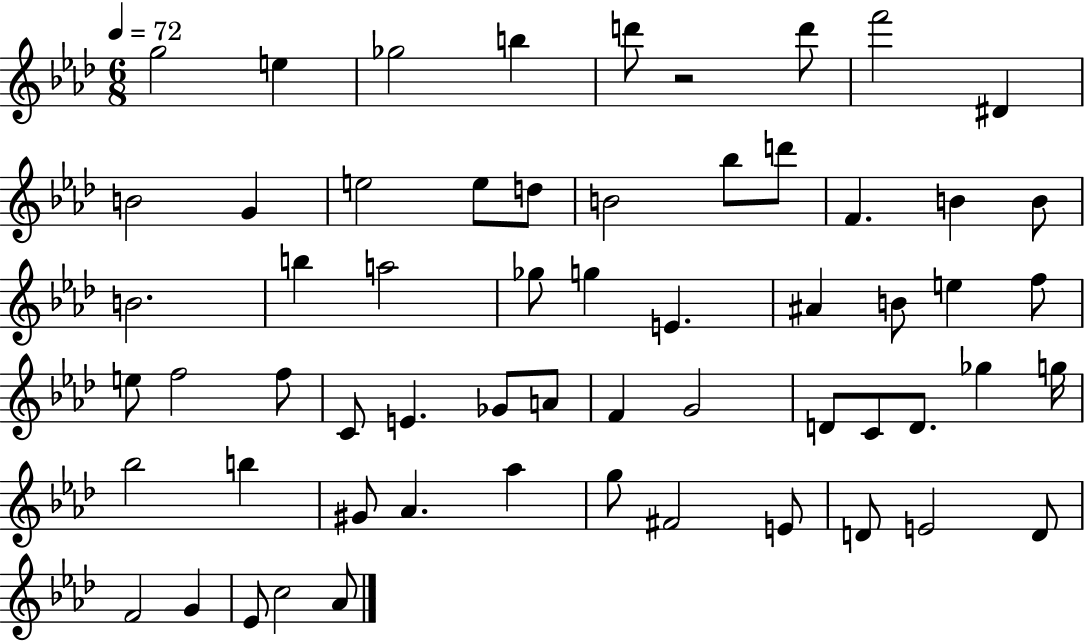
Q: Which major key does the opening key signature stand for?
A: Ab major